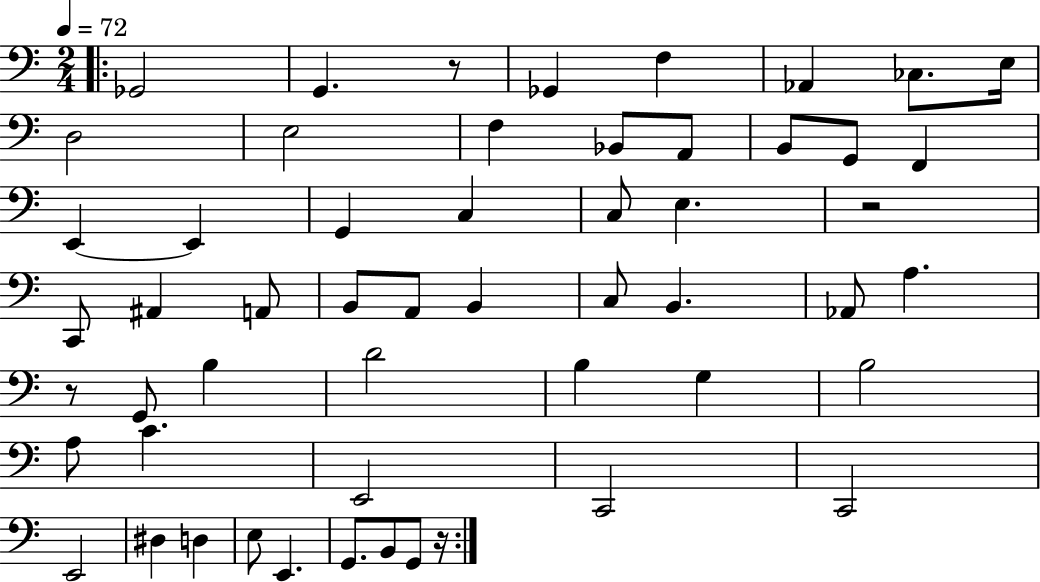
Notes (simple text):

Gb2/h G2/q. R/e Gb2/q F3/q Ab2/q Cb3/e. E3/s D3/h E3/h F3/q Bb2/e A2/e B2/e G2/e F2/q E2/q E2/q G2/q C3/q C3/e E3/q. R/h C2/e A#2/q A2/e B2/e A2/e B2/q C3/e B2/q. Ab2/e A3/q. R/e G2/e B3/q D4/h B3/q G3/q B3/h A3/e C4/q. E2/h C2/h C2/h E2/h D#3/q D3/q E3/e E2/q. G2/e. B2/e G2/e R/s